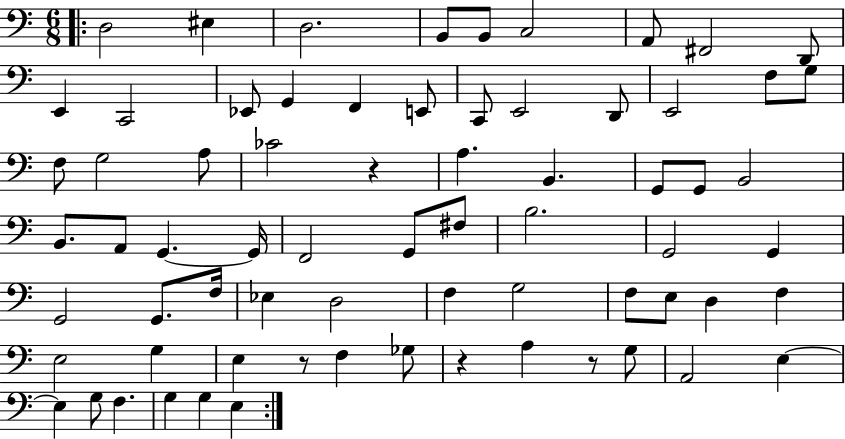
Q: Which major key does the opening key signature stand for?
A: C major